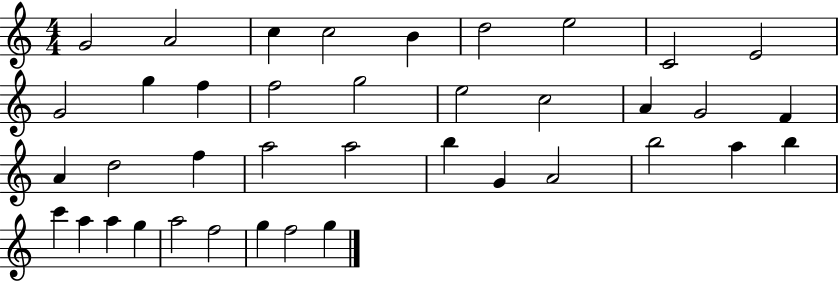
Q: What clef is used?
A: treble